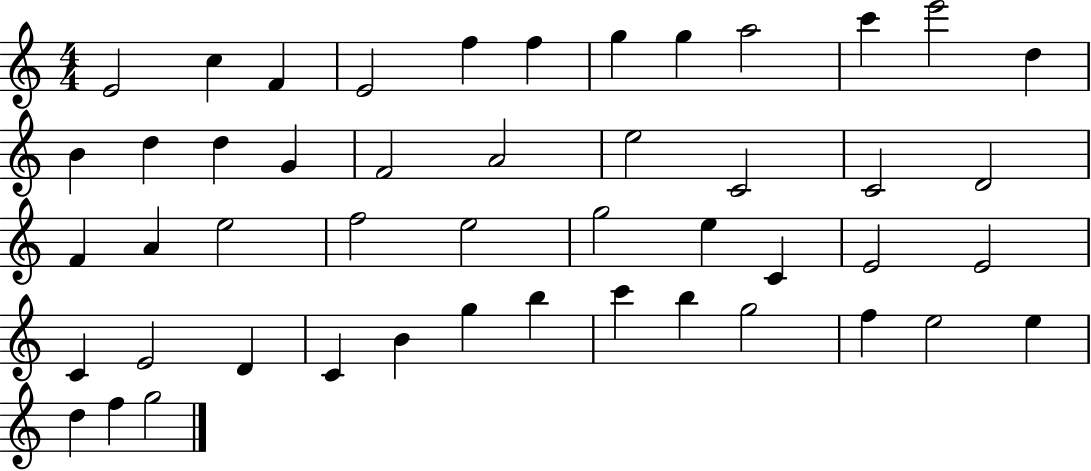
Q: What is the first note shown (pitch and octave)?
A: E4